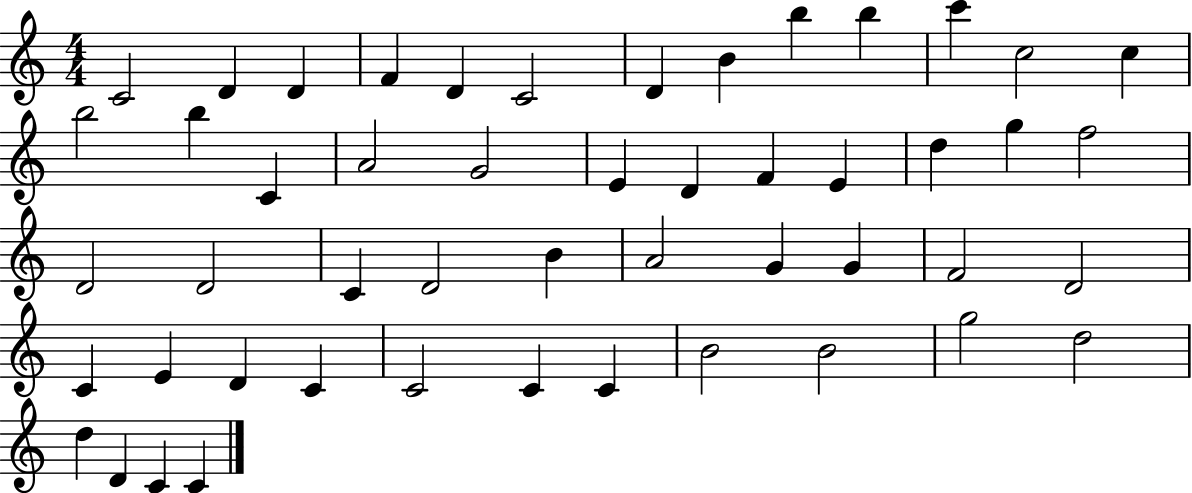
X:1
T:
M:4/4
L:1/8
K:C
C4 D2 D2 | F2 D2 C4 | D2 B2 b2 b2 | c'2 c4 c2 |
b4 b2 C2 | A4 G4 | E2 D2 F2 E2 | d2 g2 f4 |
D4 D4 | C2 D4 B2 | A4 G2 G2 | F4 D4 |
C2 E2 D2 C2 | C4 C2 C2 | B4 B4 | g4 d4 |
d2 D2 C2 C2 |]